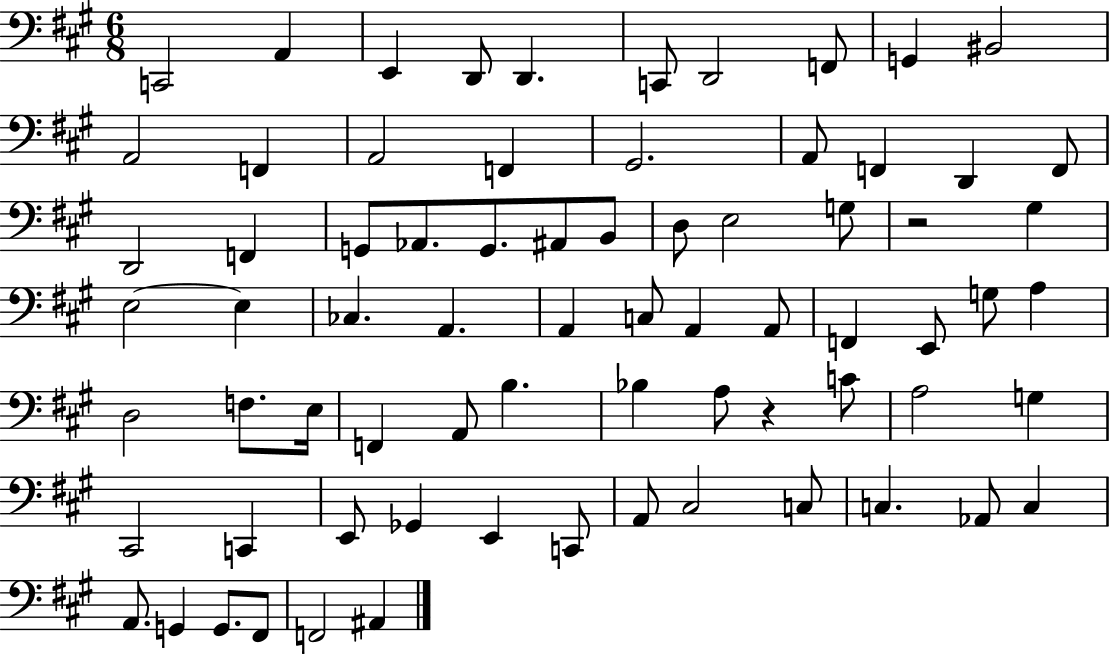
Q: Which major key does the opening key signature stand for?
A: A major